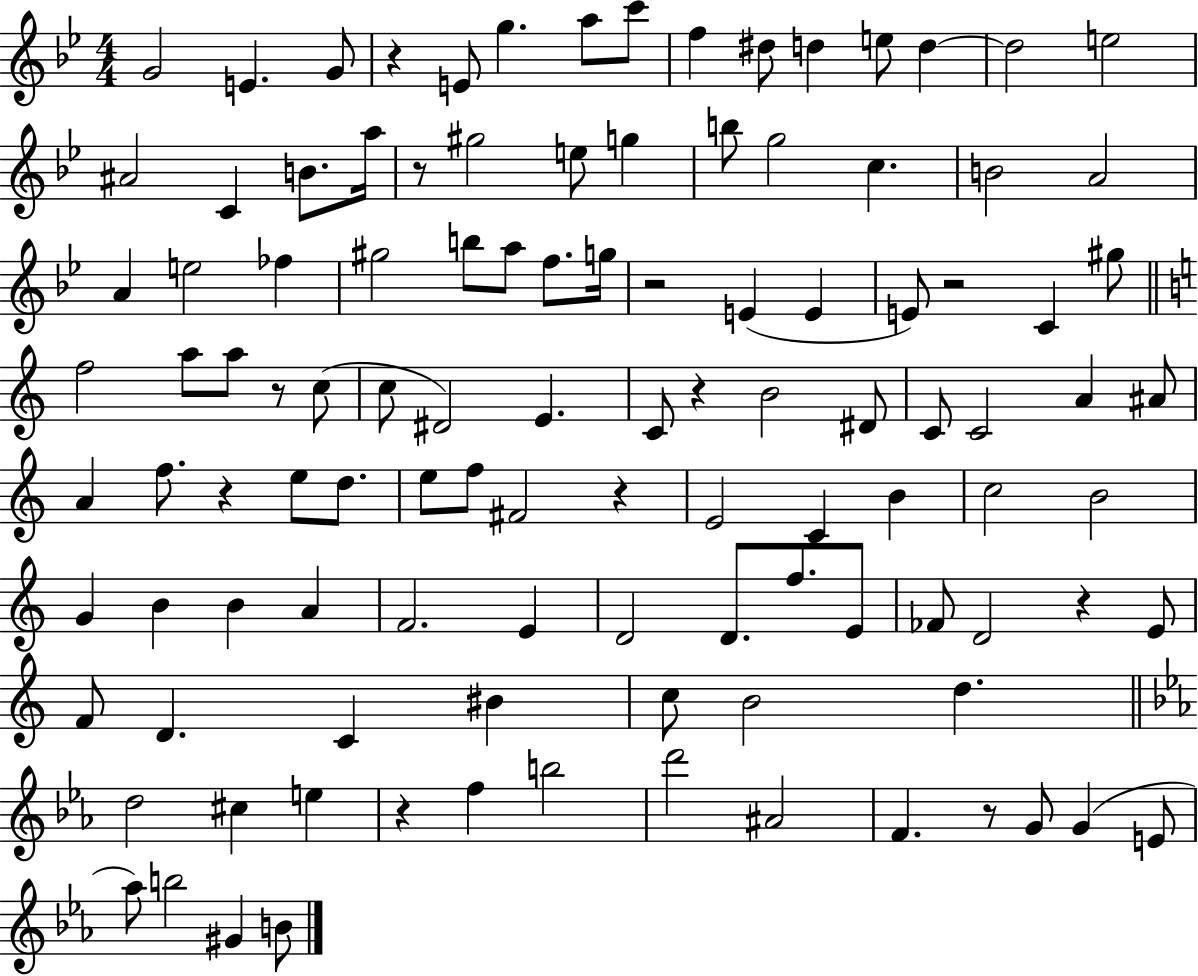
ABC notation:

X:1
T:
M:4/4
L:1/8
K:Bb
G4 =E3 G | z2 =E g3 a c' | f2 ^d =d2 =e =d2- | d4 =e4 |
^A4 C2 =B3/2 =a/2 | z ^g4 =e =g2 | =b g4 c3 | =B4 A4 |
A2 =e4 _f2 | ^g4 =b a f3/2 =g/2 | z4 (=E2 =E2 | =E) z4 C2 ^g ||
K:Am
f4 a a z (c | c ^D4) E3 | C z2 B4 ^D | C C4 A2 ^A |
A2 f3/2 z2 e d3/2 | e f ^F4 z2 | E4 C2 B2 | c4 B4 |
G2 B2 B2 A2 | F6 E2 | D4 D3/2 f3/2 E | _F D4 z2 E |
F D3 C2 ^B2 | c B4 d3 ||
K:Eb
d4 ^c2 =e2 | z2 f2 =b4 | d'4 ^A4 | F3 z G (G2 =E |
a) =b4 ^G2 =B |]